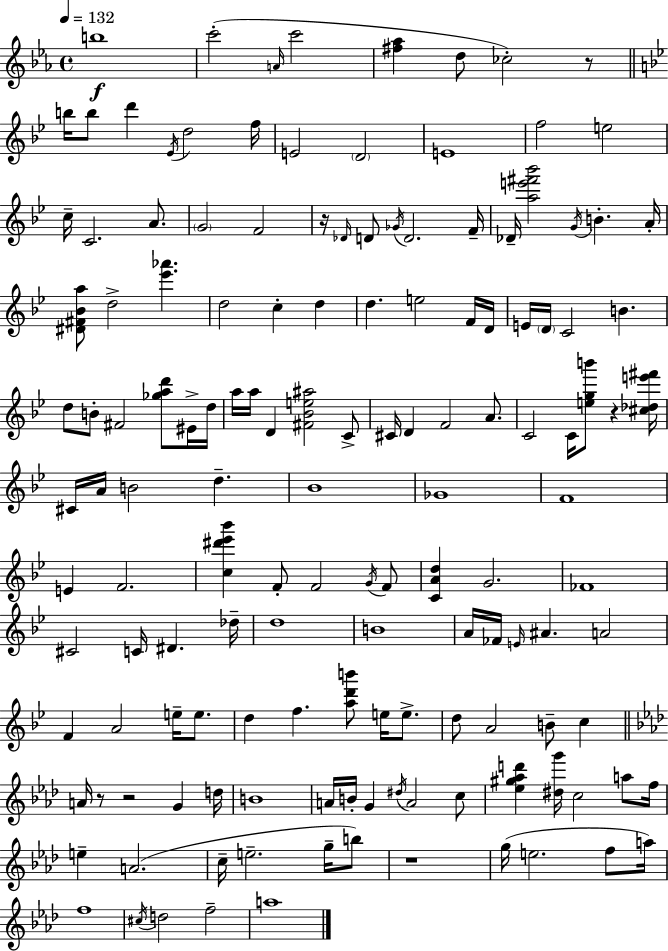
{
  \clef treble
  \time 4/4
  \defaultTimeSignature
  \key c \minor
  \tempo 4 = 132
  b''1\f | c'''2-.( \grace { a'16 } c'''2 | <fis'' aes''>4 d''8 ces''2-.) r8 | \bar "||" \break \key bes \major b''16 b''8 d'''4 \acciaccatura { ees'16 } d''2 f''16 | e'2 \parenthesize d'2 | e'1 | f''2 e''2 | \break c''16-- c'2. a'8. | \parenthesize g'2 f'2 | r16 \grace { des'16 } d'8 \acciaccatura { ges'16 } d'2. f'16-- | des'16-- <a'' e''' fis''' bes'''>2 \acciaccatura { g'16 } b'4.-. a'16-. | \break <dis' fis' bes' a''>8 d''2-> <ees''' aes'''>4. | d''2 c''4-. d''4 | d''4. e''2 f'16 d'16 | e'16 \parenthesize d'16 c'2 b'4. | \break d''8 b'8-. fis'2 <ges'' a'' d'''>8 eis'16-> d''16 | a''16 a''16 d'4 <fis' bes' e'' ais''>2 c'8-> | cis'16 d'4 f'2 a'8. | c'2 c'16 <e'' g'' b'''>8 r4 <cis'' des'' e''' fis'''>16 | \break cis'16 a'16 b'2 d''4.-- | bes'1 | ges'1 | f'1 | \break e'4 f'2. | <c'' dis''' ees''' bes'''>4 f'8-. f'2 \acciaccatura { g'16 } f'8 | <c' a' d''>4 g'2. | fes'1 | \break cis'2 c'16 dis'4. des''16-- | d''1 | b'1 | a'16 fes'16 \grace { e'16 } ais'4. a'2 | \break f'4 a'2 e''16-- e''8. | d''4 f''4. <a'' d''' b'''>8 e''16 e''8.-> | d''8 a'2 b'8-- c''4 | \bar "||" \break \key f \minor a'16 r8 r2 g'4 d''16 | b'1 | a'16 b'16-. g'4 \acciaccatura { dis''16 } a'2 c''8 | <ees'' gis'' aes'' d'''>4 <dis'' g'''>16 c''2 a''8 f''16 | \break e''4-- a'2.( | c''16-- e''2.-- g''16-- b''8) | r1 | g''16( e''2. f''8 a''16) | \break f''1 | \acciaccatura { cis''16 } d''2 f''2-- | a''1 | \bar "|."
}